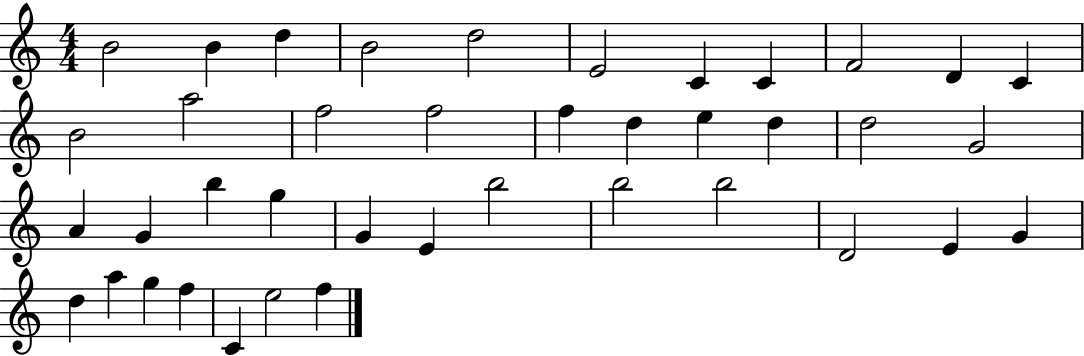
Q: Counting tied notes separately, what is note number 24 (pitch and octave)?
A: B5